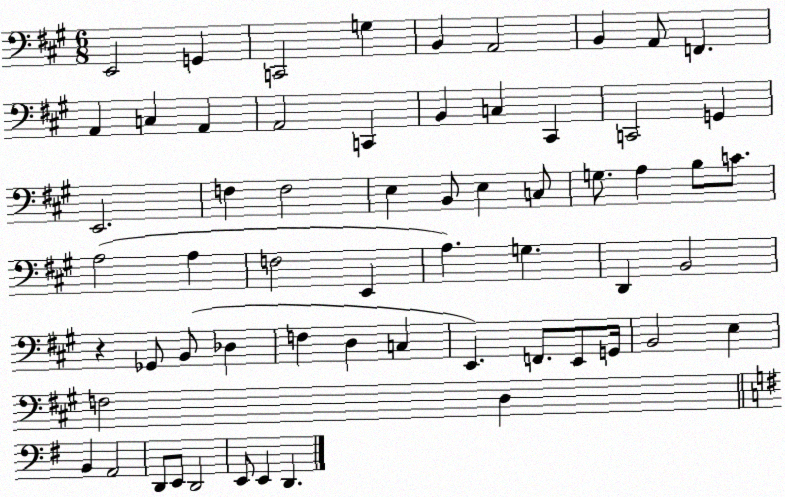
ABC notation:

X:1
T:
M:6/8
L:1/8
K:A clef=bass
E,,4 =G,,2 | =C,,4 =G,2 | B,,2 A,,4 | B,,2 A,, =F,,3 |
A,,2 =C,2 A,,2 | A,,4 =C,,2 | B,,2 =C,2 ^C,,2 | =C,,4 =G,,2 |
E,,6 | =F,2 =F,4 | E,2 B,, E,2 =C, | =G,3/2 A,2 B, =C3/2 |
(A,4 A,2 | =F,4 E,,2 | A,3) =G,3 | D,,2 B,,4 |
z2 _G,, (B,, _D,2 | =F,2 D,2 =C,2 | E,,3) =F,,3/2 E,, =G,,/2 | B,,4 E,2 |
=F,4 D,2 ||
K:G clef=bass
B,,2 A,,4 | D,, E,, D,,4 | E,, E,,2 D,,3 |]